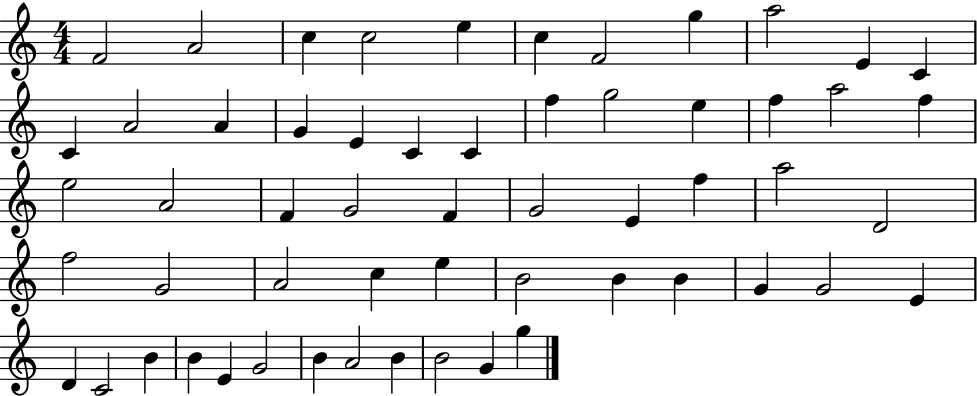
X:1
T:
M:4/4
L:1/8
K:C
F4 A4 | c2 c4 e2 | c2 F4 g2 | a4 E2 C2 |
C2 A4 A2 | G2 E2 C2 C2 | f2 g4 e2 | f2 a4 f2 |
e4 A4 | F2 G4 F2 | G4 E2 f2 | a4 D4 |
f4 G4 | A4 c2 e2 | B4 B2 B2 | G2 G4 E2 |
D2 C4 B2 | B2 E2 G4 | B2 A4 B2 | B4 G2 g2 |]